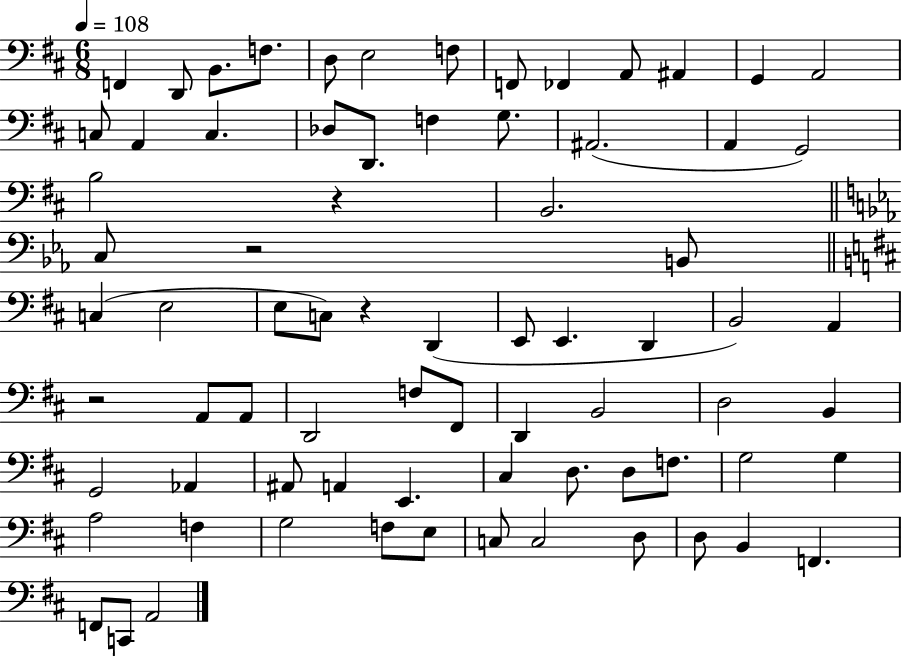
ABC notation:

X:1
T:
M:6/8
L:1/8
Q:1/4=108
K:D clef=bass
=F,,2 D,, B,,3/2 =F,3/2 | D, E,4 =F, | =F,, _F,,2 A,, ^A,,2 | G,,2 A,,4 |
=C, A,,2 =C,3 | _D, =D,,3/2 =F,2 G,3/2 | (^A,,6 | A,,2 G,,4) |
B,4 z2 | B,,6 ||
K:Cm clef=bass
C, z4 =B,, ||
K:D clef=bass
(=C,2 E,4 | E, =C,) z2 (D,,2 | E,, E,,3 D,,2 | B,,4) A,,2 |
z4 A,, A,, | D,,4 =F, ^F,, | D,,2 B,,4 | D,4 B,,2 |
G,,4 _A,,2 | ^A,, =A,,2 E,,3 | C,2 D,3/2 D, =F,3/2 | G,4 G,2 |
A,4 =F,2 | G,4 =F, E, | =C, =C,4 D, | D, B,,2 =F,,3 |
=F,, =C,, A,,4 |]